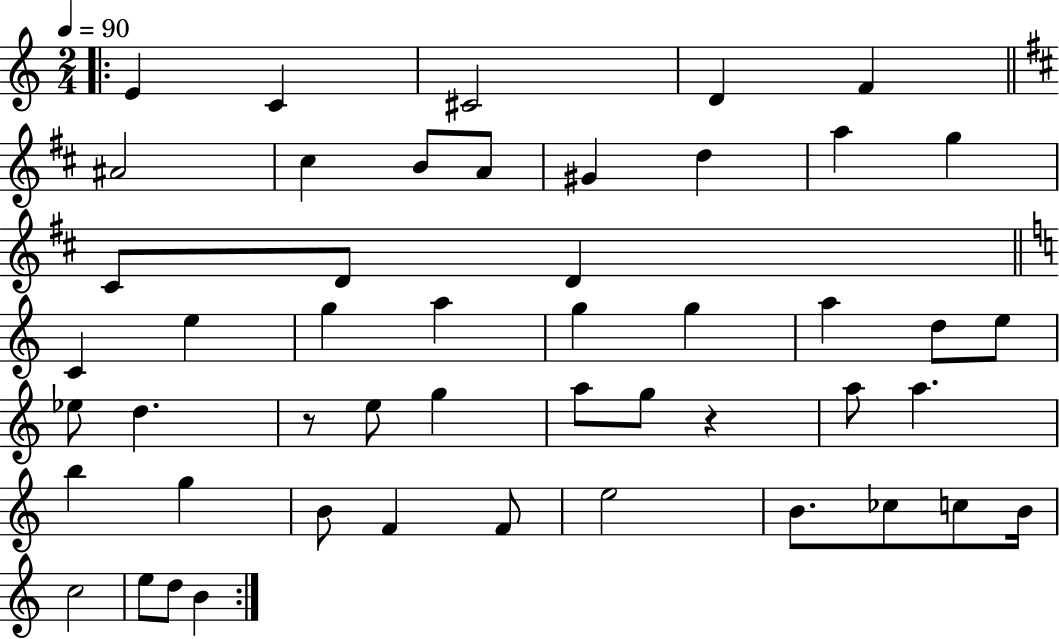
E4/q C4/q C#4/h D4/q F4/q A#4/h C#5/q B4/e A4/e G#4/q D5/q A5/q G5/q C#4/e D4/e D4/q C4/q E5/q G5/q A5/q G5/q G5/q A5/q D5/e E5/e Eb5/e D5/q. R/e E5/e G5/q A5/e G5/e R/q A5/e A5/q. B5/q G5/q B4/e F4/q F4/e E5/h B4/e. Cb5/e C5/e B4/s C5/h E5/e D5/e B4/q